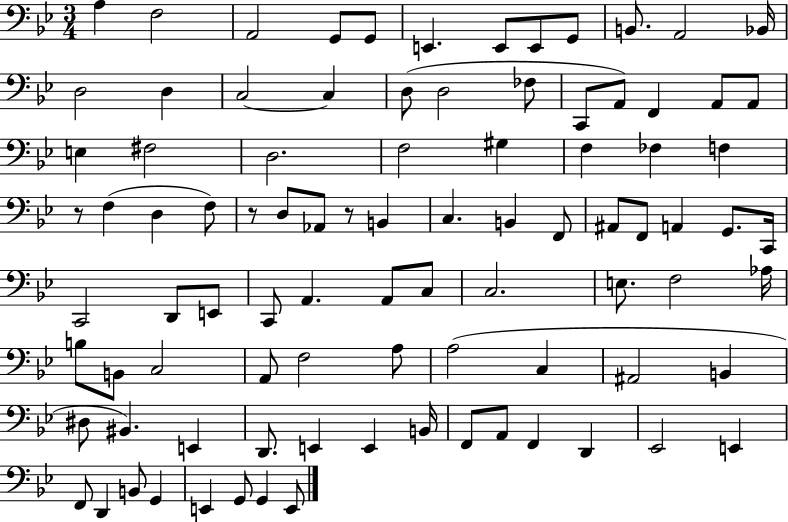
A3/q F3/h A2/h G2/e G2/e E2/q. E2/e E2/e G2/e B2/e. A2/h Bb2/s D3/h D3/q C3/h C3/q D3/e D3/h Fb3/e C2/e A2/e F2/q A2/e A2/e E3/q F#3/h D3/h. F3/h G#3/q F3/q Fb3/q F3/q R/e F3/q D3/q F3/e R/e D3/e Ab2/e R/e B2/q C3/q. B2/q F2/e A#2/e F2/e A2/q G2/e. C2/s C2/h D2/e E2/e C2/e A2/q. A2/e C3/e C3/h. E3/e. F3/h Ab3/s B3/e B2/e C3/h A2/e F3/h A3/e A3/h C3/q A#2/h B2/q D#3/e B#2/q. E2/q D2/e. E2/q E2/q B2/s F2/e A2/e F2/q D2/q Eb2/h E2/q F2/e D2/q B2/e G2/q E2/q G2/e G2/q E2/e